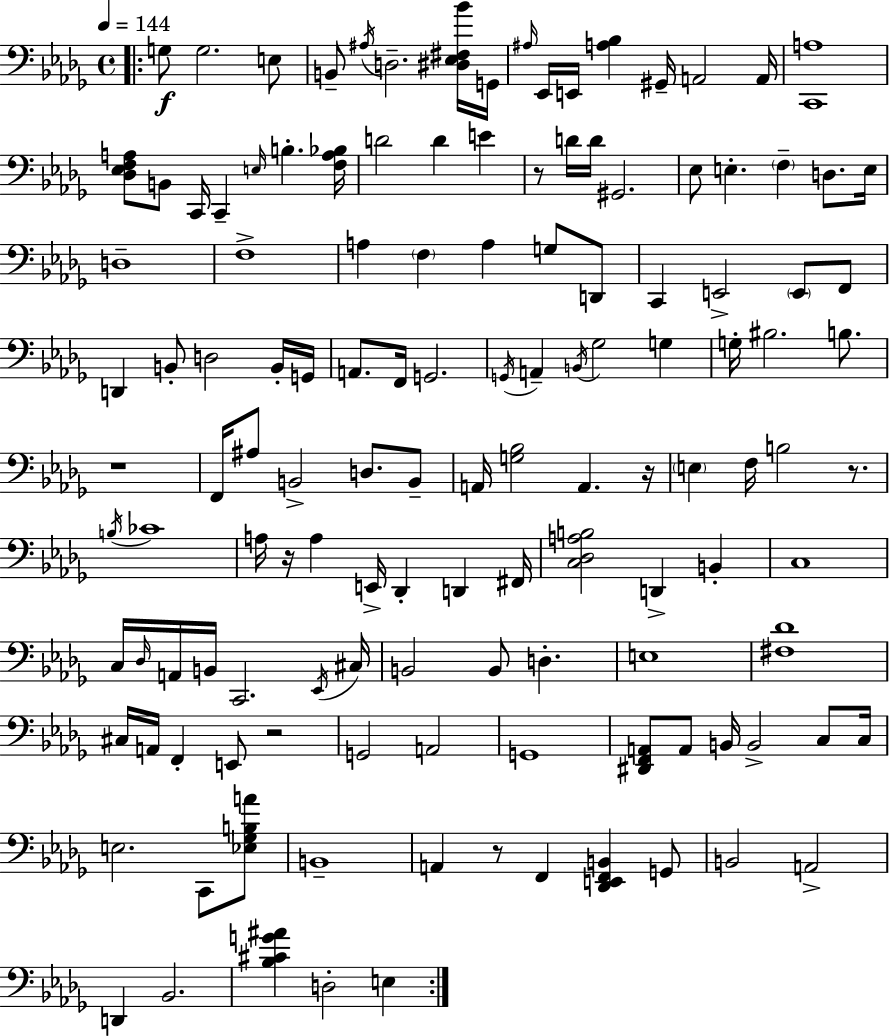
{
  \clef bass
  \time 4/4
  \defaultTimeSignature
  \key bes \minor
  \tempo 4 = 144
  \repeat volta 2 { \bar ".|:" g8\f g2. e8 | b,8-- \acciaccatura { ais16 } d2.-- <dis ees fis bes'>16 g,16 | \grace { ais16 } ees,16 e,16 <a bes>4 gis,16-- a,2 a,16 | <c, a>1 | \break <des ees f a>8 b,8 c,16 c,4-- \grace { e16 } b4.-. <f a bes>16 | d'2 d'4 e'4 | r8 d'16 d'16 gis,2. | ees8 e4.-. \parenthesize f4-- d8. e16 | \break d1-- | f1-> | a4 \parenthesize f4 a4 g8 d,8 | c,4 e,2-> \parenthesize e,8 f,8 | \break d,4 b,8-. d2 b,16-. g,16 | a,8. f,16 g,2. | \acciaccatura { g,16 } a,4-- \acciaccatura { b,16 } ges2 g4 | g16-. bis2. b8. | \break r1 | f,16 ais8 b,2-> d8. b,8-- | a,16 <g bes>2 a,4. r16 | \parenthesize e4 f16 b2 r8. | \break \acciaccatura { b16 } ces'1 | a16 r16 a4 e,16-> des,4-. d,4 fis,16 | <c des a b>2 d,4-> b,4-. | c1 | \break c16 \grace { des16 } a,16 b,16 c,2. \acciaccatura { ees,16 } cis16 | b,2 b,8 d4.-. | e1 | <fis des'>1 | \break cis16 a,16 f,4-. e,8 r2 | g,2 a,2 | g,1 | <dis, f, a,>8 a,8 b,16 b,2-> c8 c16 | \break e2. c,8 <ees ges b a'>8 | b,1-- | a,4 r8 f,4 <des, e, f, b,>4 g,8 | b,2 a,2-> | \break d,4 bes,2. | <bes cis' g' ais'>4 d2-. e4 | }
}